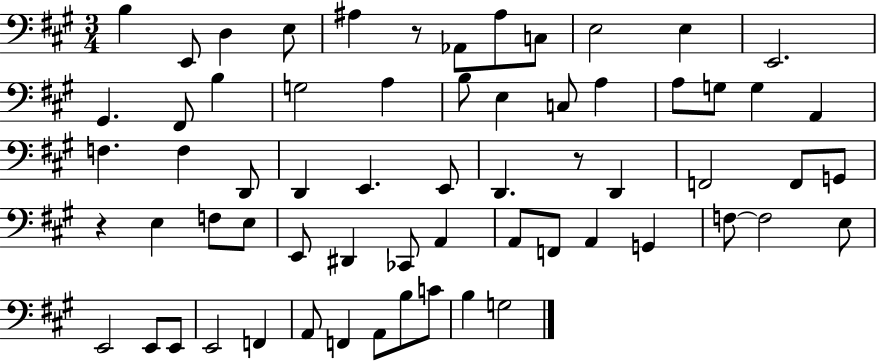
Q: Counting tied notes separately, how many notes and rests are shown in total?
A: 64